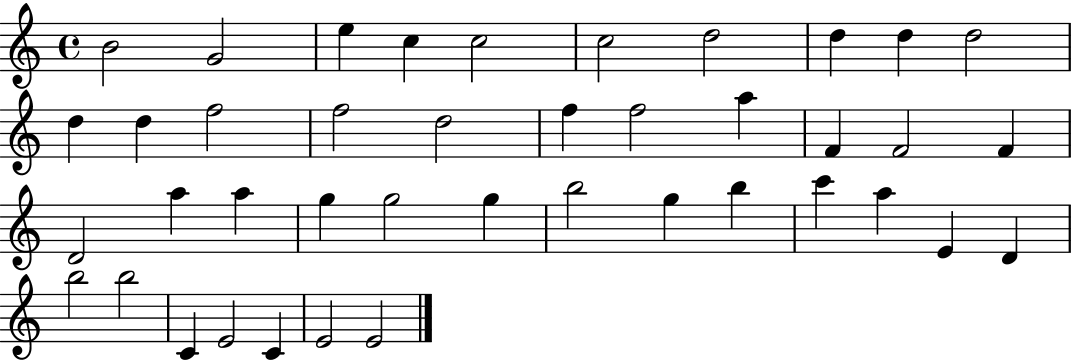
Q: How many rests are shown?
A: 0